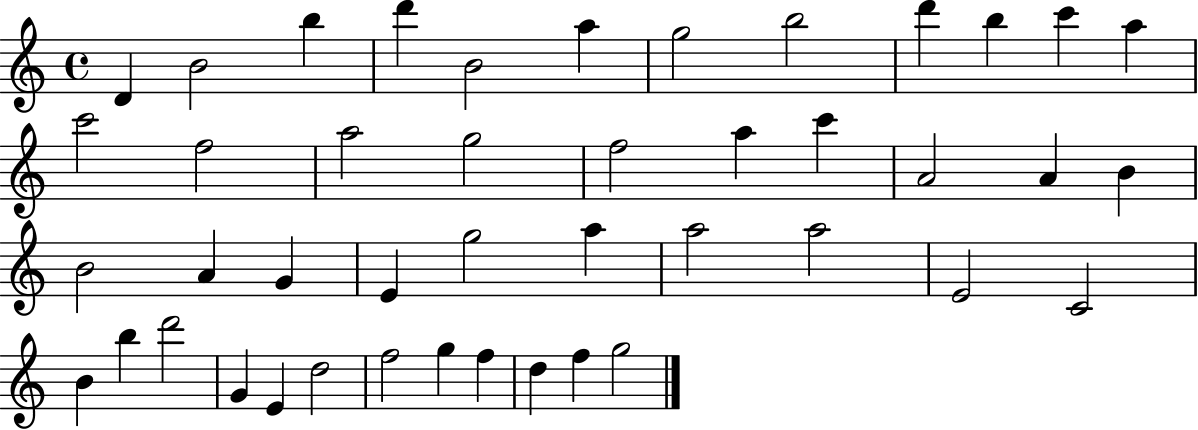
X:1
T:
M:C
L:1/8
K:C
D2 B4 b2 | d'2 B4 a2 | g4 b4 | d'2 b2 c'2 a2 |
c'4 f4 | a4 g4 | f4 a2 c'2 | A4 A2 B2 |
B4 A2 G2 | E2 g4 a2 | a4 a4 | E4 C4 |
B2 b2 d'4 | G2 E2 d4 | f4 g2 f2 | d2 f2 g4 |]